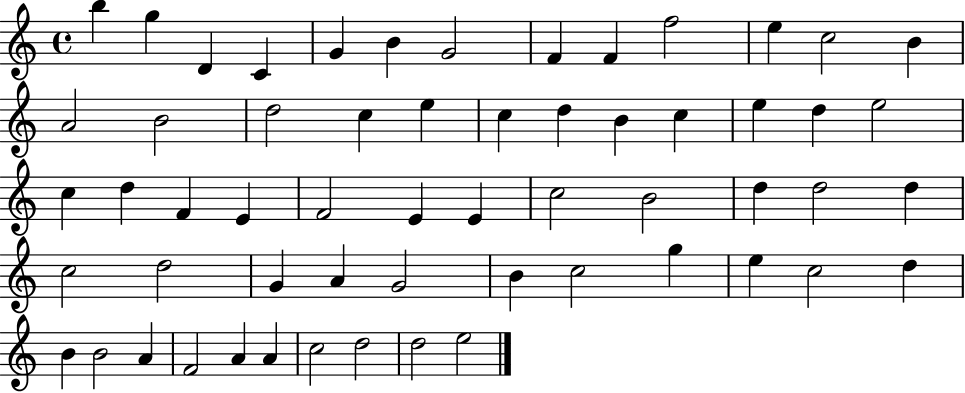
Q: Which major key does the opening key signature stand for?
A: C major